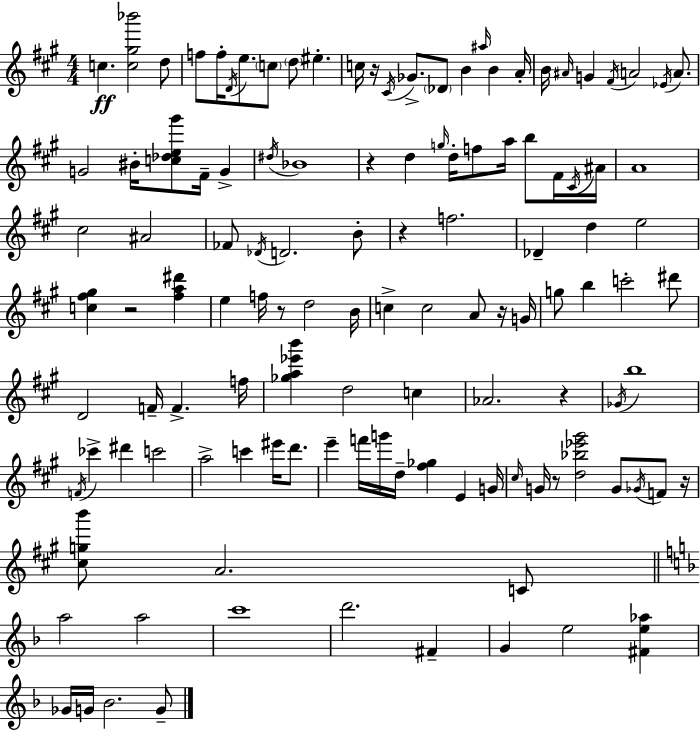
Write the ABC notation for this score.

X:1
T:
M:4/4
L:1/8
K:A
!ff!=c3 [=cg_b']4 d | =f .=f/2 {/D/2} e3/2 =c d .^e3 | =c/2 z/2 {/^C/2} !accent!_G3/2 _D B2 {^a/2} B2 .=A/2 | B/2 {^A/2} =G2 {/F/2} =A4 {/_E/2} =A3/2 |
=G4 .^B/2 [=c_de^g'] !tenuto!F/2 !accent!=G2 | {/^d/2} _B8 | z2 d2 {=g/2} .d/2 =f a/2 b ^F/2 {/C/2} ^A/2 | A8 |
c4 ^A4 | _F {/_D/2} =D6 .B | z2 =f6 | !tenuto!_D2 =d2 e4 |
[=cfg]2 z4 [fa^d']2 | e2 =f/2 z d4 B/2 | !accent!=c2 =c4 A z/2 =G/2 | =g b2 .=c'4 ^d' |
D4 !tenuto!=F/2 !accent!=F3 =f/2 | [_ga_e'b']2 d4 =c2 | _A6 z2 | {/_G/2} b8 |
{/=F/2} !accent!_c'2 ^d'2 =c'4 | !accent!a4 =c'2 ^e'/2 d'3/2 | !tenuto!e'2 =f'/2 =g'/2 !tenuto!d/2 [^f_g]2 E2 =G/2 | {c/2} =G/2 z [d_b_e'^g']4 =G {/_G/2} =F z/2 |
[c=gb'] A6 =C ||
K:Dm
a4 a4 | c'8 | d'6 !tenuto!^F2 | G2 e4 [^Fe_a]2 |
_G/2 =G/2 B6 !tenuto!=G |]